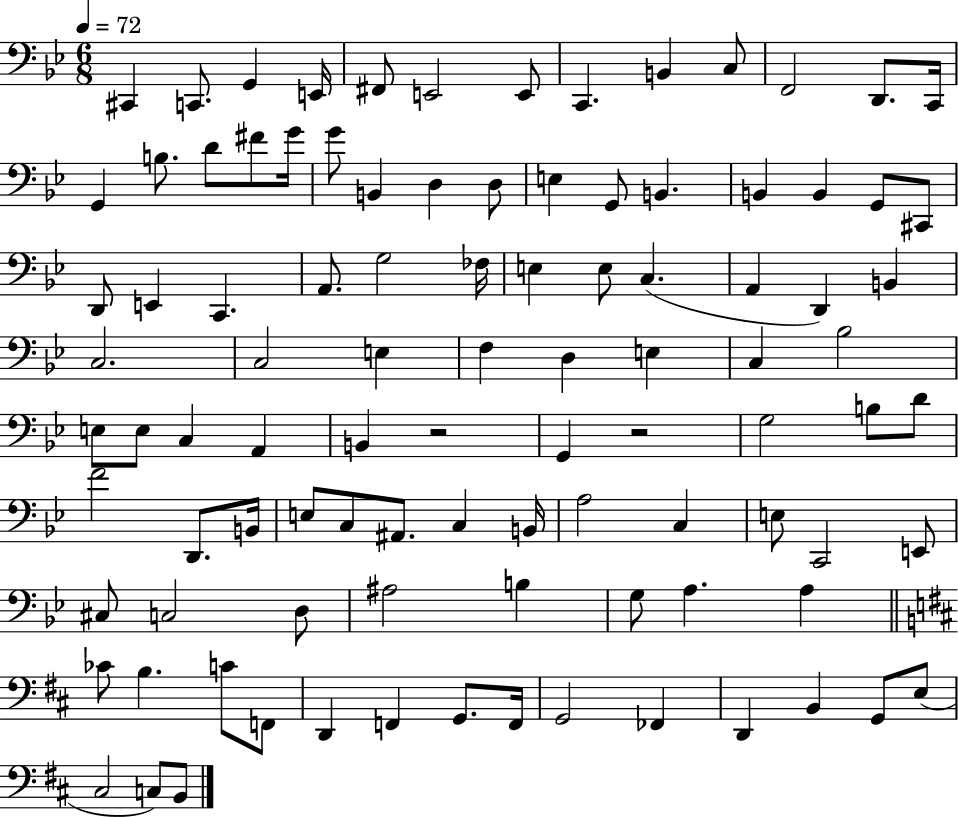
{
  \clef bass
  \numericTimeSignature
  \time 6/8
  \key bes \major
  \tempo 4 = 72
  cis,4 c,8. g,4 e,16 | fis,8 e,2 e,8 | c,4. b,4 c8 | f,2 d,8. c,16 | \break g,4 b8. d'8 fis'8 g'16 | g'8 b,4 d4 d8 | e4 g,8 b,4. | b,4 b,4 g,8 cis,8 | \break d,8 e,4 c,4. | a,8. g2 fes16 | e4 e8 c4.( | a,4 d,4) b,4 | \break c2. | c2 e4 | f4 d4 e4 | c4 bes2 | \break e8 e8 c4 a,4 | b,4 r2 | g,4 r2 | g2 b8 d'8 | \break f'2 d,8. b,16 | e8 c8 ais,8. c4 b,16 | a2 c4 | e8 c,2 e,8 | \break cis8 c2 d8 | ais2 b4 | g8 a4. a4 | \bar "||" \break \key d \major ces'8 b4. c'8 f,8 | d,4 f,4 g,8. f,16 | g,2 fes,4 | d,4 b,4 g,8 e8( | \break cis2 c8) b,8 | \bar "|."
}